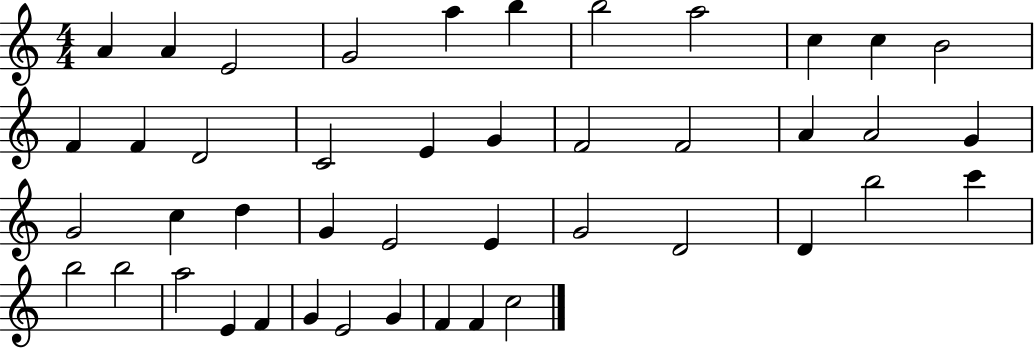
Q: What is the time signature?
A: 4/4